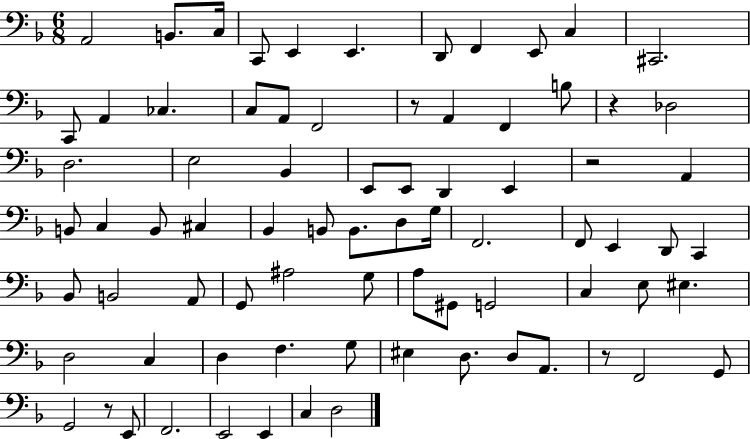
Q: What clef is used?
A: bass